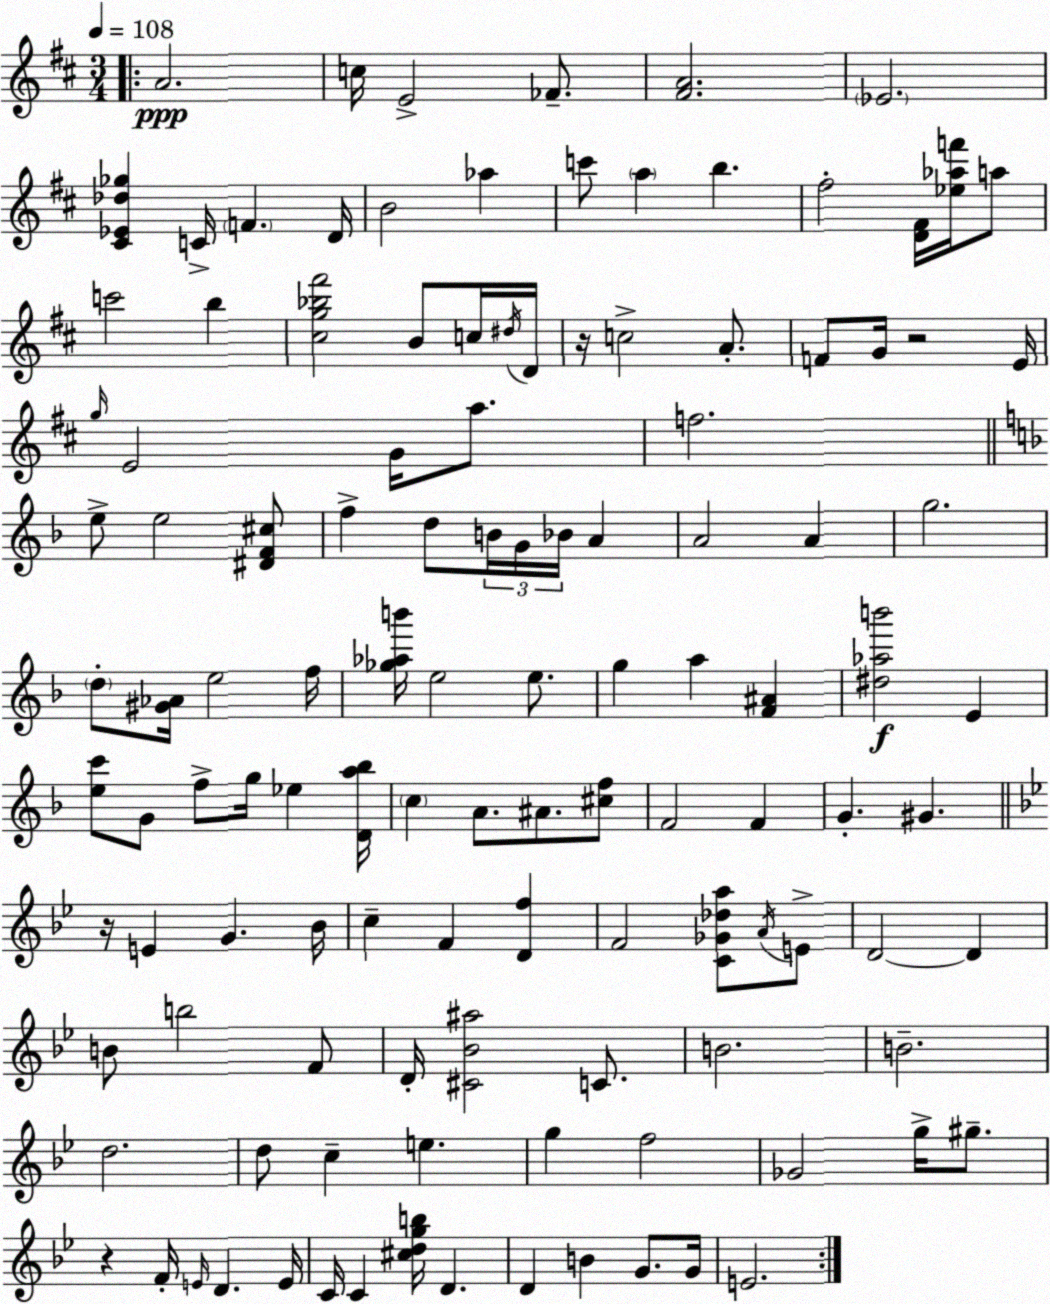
X:1
T:
M:3/4
L:1/8
Q:1/4=108
K:D
|: !ppp!A6 | =c/2 !accent!E4 !tenuto!_F3/2 | [FA]6 | _E6 |
[C_E_d_g]2 !accent!=C/2 =F3 =D/2 | B4 _a2 | =c' a2 b3 | .f4 [DF]/2 [_e_a=f']/2 =a |
=c'4 b2 | [cg_bf']4 =B =c/2 {/^d/2} =D/2 | z/2 !accent!=c4 .A3/2 | =F G/2 z4 E/2 |
{g/2} E4 G/2 a3/2 | =f6 ||
K:F
!accent!e e4 [^DF^c] | !accent!f2 d (3=B/2 G/2 _B/2 A2 | A4 A2 | g6 |
.d [^G_A]/2 e4 f/2 | [_g_a=b']/2 e4 e3/2 | g2 a2 [F^A]2 | !f![^d_a=b']4 E2 |
[ec'] G !accent!f g/2 _e2 [Dab]/2 | c2 A3/2 ^A3/2 [^cf] | F4 F2 | .G3 ^G3 ||
K:Bb
z/2 =E2 G3 B/2 | !tenuto!c2 F2 [Df]2 | F4 [C_G_da] {/A/2} !accent!=E | D4- D2 |
=B =b4 F | .D/2 [^CB^a]4 =C3/2 | =B6 | !tenuto!=B6 |
d6 | d !tenuto!c2 =e3 | g2 f4 | _G4 !accent!=g/2 !tenuto!^g3/2 |
z2 .F/2 {=E/2} D3 =E/2 | C/2 C2 [^cdg=b]/2 D3 | D2 =B2 G3/2 G/2 | =E6 :|